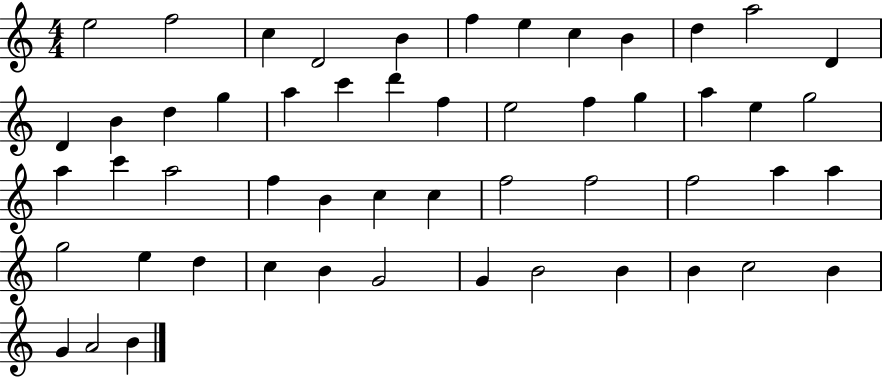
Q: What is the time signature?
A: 4/4